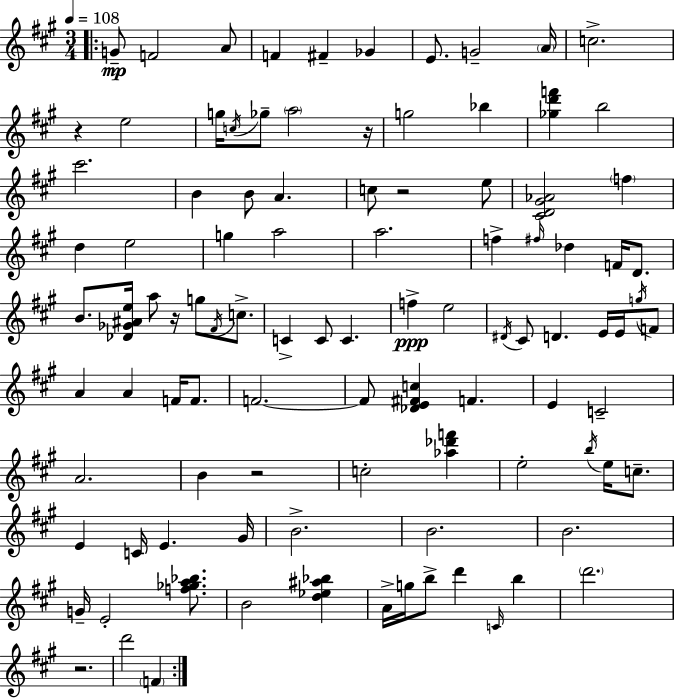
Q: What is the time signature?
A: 3/4